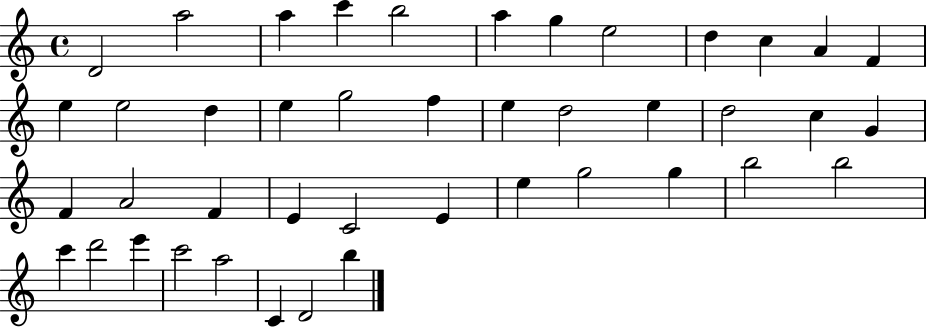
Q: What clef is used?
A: treble